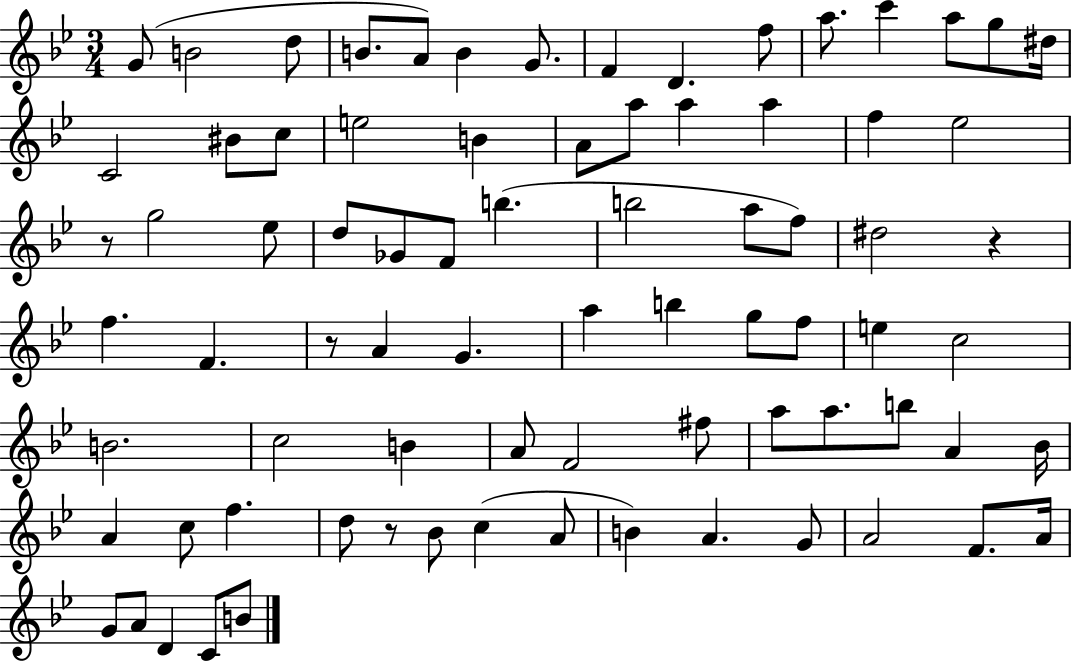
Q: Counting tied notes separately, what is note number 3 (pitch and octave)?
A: D5